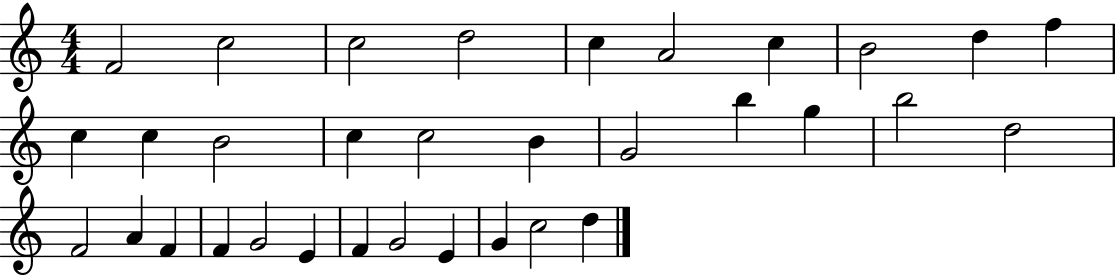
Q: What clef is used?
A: treble